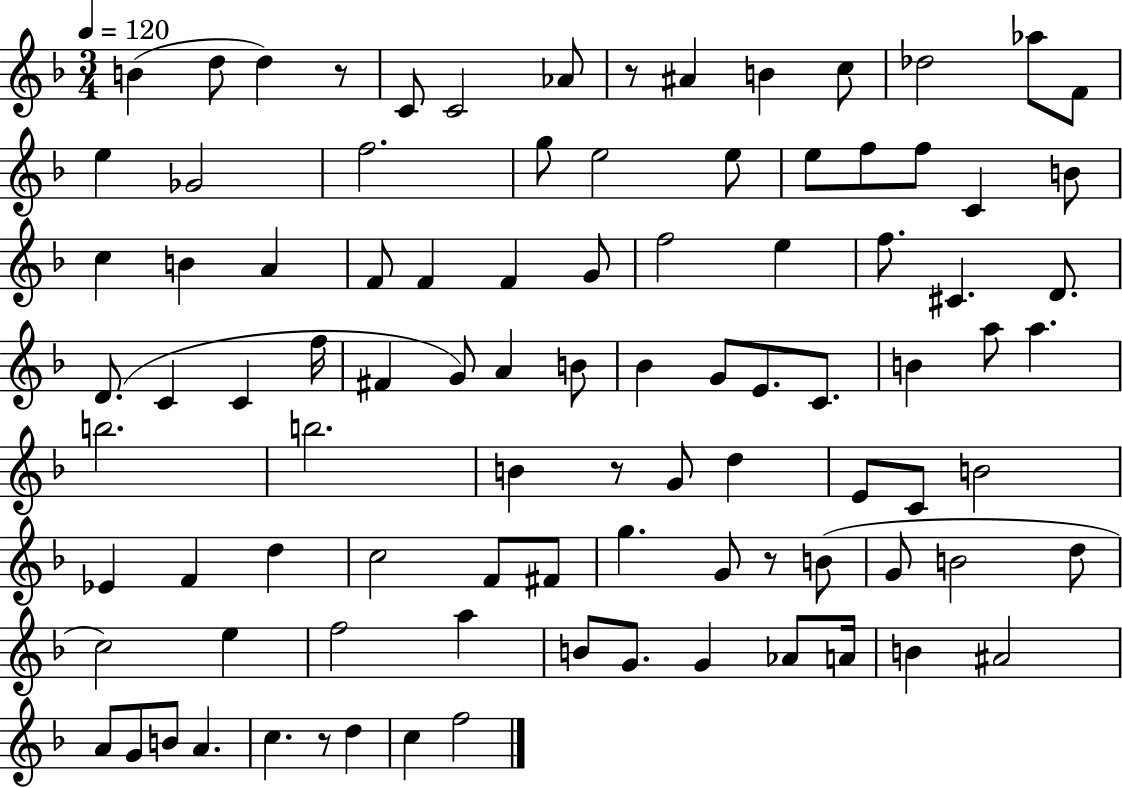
X:1
T:
M:3/4
L:1/8
Q:1/4=120
K:F
(=B2 d d2) z | C C4 _A | z ^A2 =B2 c | _d4 _a F |
e2 _G4 | f6 | g e4 e | e f f C2 =B |
c2 =B2 A2 | F F2 F2 G | f4 e2 | f3/2 ^C3 D3/2 |
(D3/2 C2 C2 f/2 | ^F2 G) A2 =B | B2 G E3/2 C3/2 | =B2 a a3 |
=b6 | =b6 | =B2 z G d2 | E C =B4 |
_E2 F2 d2 | c4 F ^F | g3 G z (=B | G =B4 d |
c4) e2 | f4 a2 | =B G3/2 G2 _A =A/2 | =B2 ^A4 |
A G =B A3 | c3 z d2 | c2 f4 |]